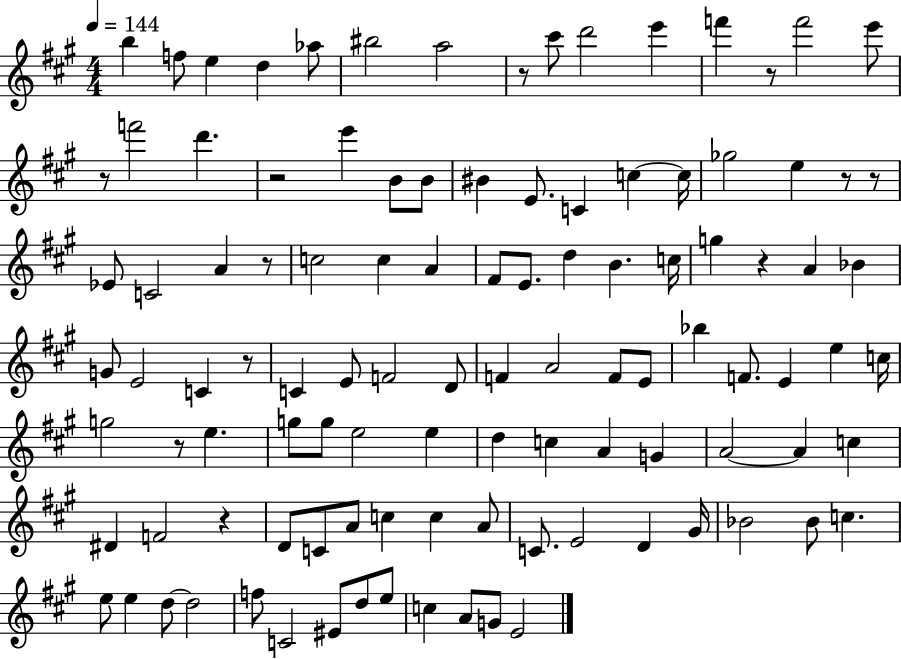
{
  \clef treble
  \numericTimeSignature
  \time 4/4
  \key a \major
  \tempo 4 = 144
  b''4 f''8 e''4 d''4 aes''8 | bis''2 a''2 | r8 cis'''8 d'''2 e'''4 | f'''4 r8 f'''2 e'''8 | \break r8 f'''2 d'''4. | r2 e'''4 b'8 b'8 | bis'4 e'8. c'4 c''4~ c''16 | ges''2 e''4 r8 r8 | \break ees'8 c'2 a'4 r8 | c''2 c''4 a'4 | fis'8 e'8. d''4 b'4. c''16 | g''4 r4 a'4 bes'4 | \break g'8 e'2 c'4 r8 | c'4 e'8 f'2 d'8 | f'4 a'2 f'8 e'8 | bes''4 f'8. e'4 e''4 c''16 | \break g''2 r8 e''4. | g''8 g''8 e''2 e''4 | d''4 c''4 a'4 g'4 | a'2~ a'4 c''4 | \break dis'4 f'2 r4 | d'8 c'8 a'8 c''4 c''4 a'8 | c'8. e'2 d'4 gis'16 | bes'2 bes'8 c''4. | \break e''8 e''4 d''8~ d''2 | f''8 c'2 eis'8 d''8 e''8 | c''4 a'8 g'8 e'2 | \bar "|."
}